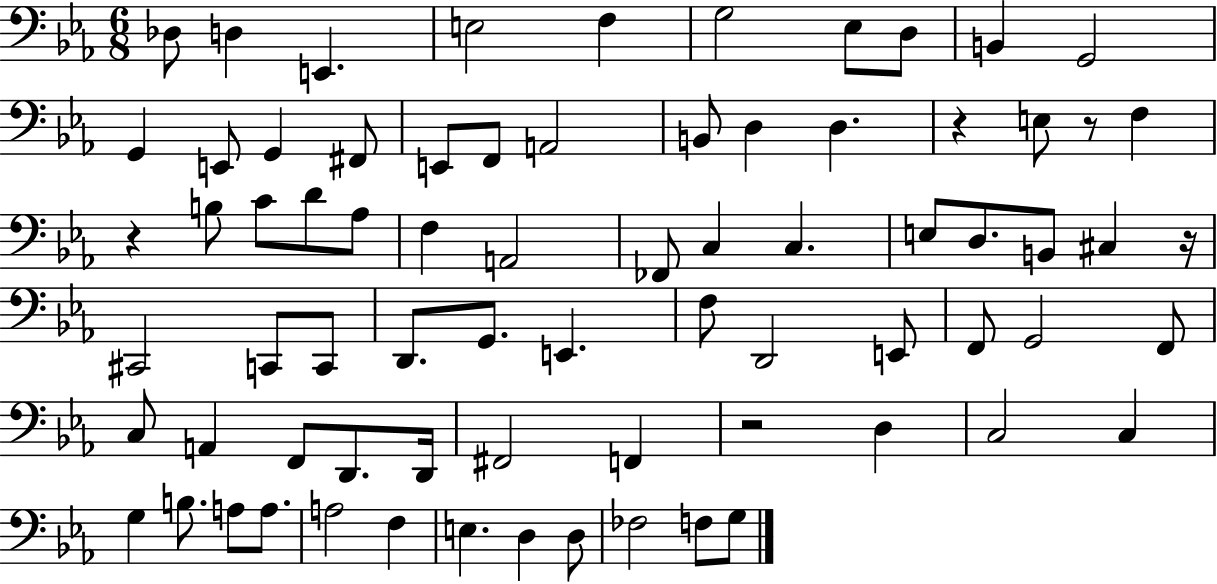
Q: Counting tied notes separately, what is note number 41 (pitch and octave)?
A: E2